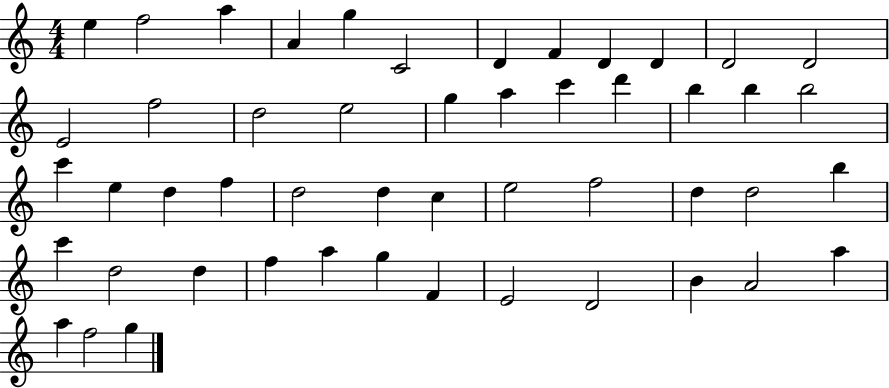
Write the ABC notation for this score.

X:1
T:
M:4/4
L:1/8
K:C
e2 f4 a2 | A2 g2 C4 | D2 F2 D2 D2 | D4 D4 |
E4 f4 | d4 e4 | g2 a2 c'2 d'2 | b2 b2 b4 |
c'2 e2 d2 f2 | d4 d2 c2 | e4 f4 | d2 d4 b2 |
c'2 d4 d2 | f2 a2 g2 F2 | E4 D4 | B2 A4 a2 |
a2 f4 g2 |]